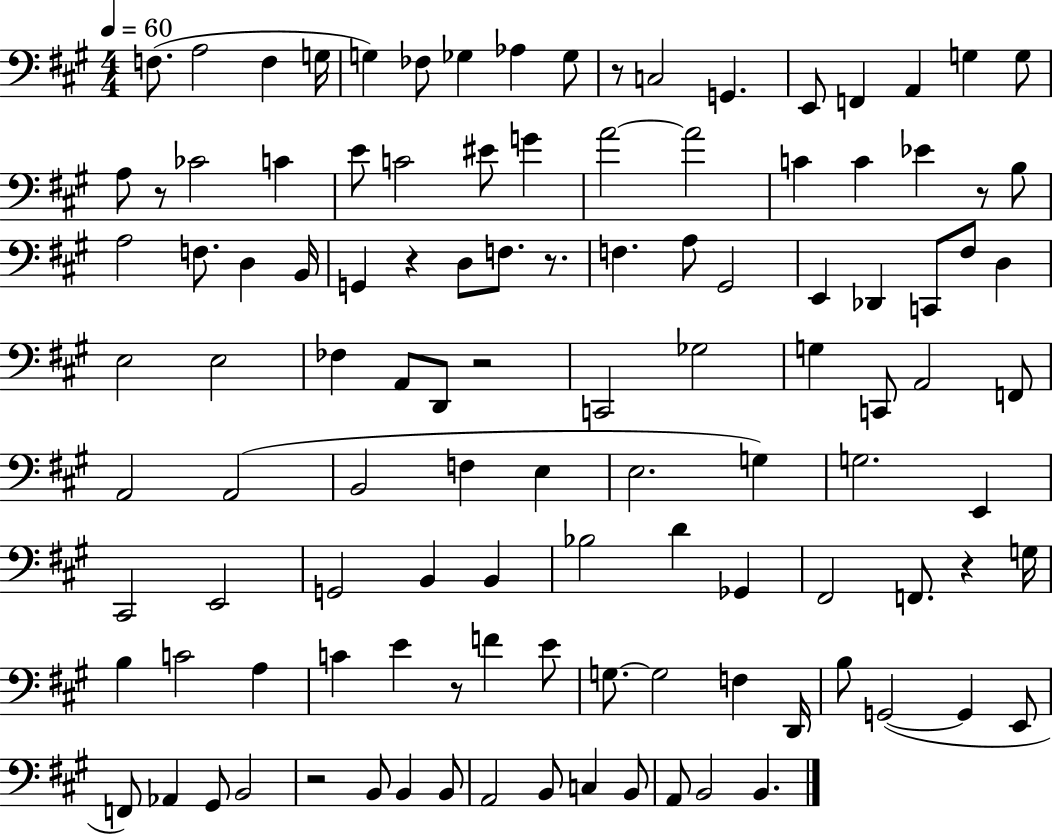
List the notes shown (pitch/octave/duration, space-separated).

F3/e. A3/h F3/q G3/s G3/q Fb3/e Gb3/q Ab3/q Gb3/e R/e C3/h G2/q. E2/e F2/q A2/q G3/q G3/e A3/e R/e Cb4/h C4/q E4/e C4/h E#4/e G4/q A4/h A4/h C4/q C4/q Eb4/q R/e B3/e A3/h F3/e. D3/q B2/s G2/q R/q D3/e F3/e. R/e. F3/q. A3/e G#2/h E2/q Db2/q C2/e F#3/e D3/q E3/h E3/h Fb3/q A2/e D2/e R/h C2/h Gb3/h G3/q C2/e A2/h F2/e A2/h A2/h B2/h F3/q E3/q E3/h. G3/q G3/h. E2/q C#2/h E2/h G2/h B2/q B2/q Bb3/h D4/q Gb2/q F#2/h F2/e. R/q G3/s B3/q C4/h A3/q C4/q E4/q R/e F4/q E4/e G3/e. G3/h F3/q D2/s B3/e G2/h G2/q E2/e F2/e Ab2/q G#2/e B2/h R/h B2/e B2/q B2/e A2/h B2/e C3/q B2/e A2/e B2/h B2/q.